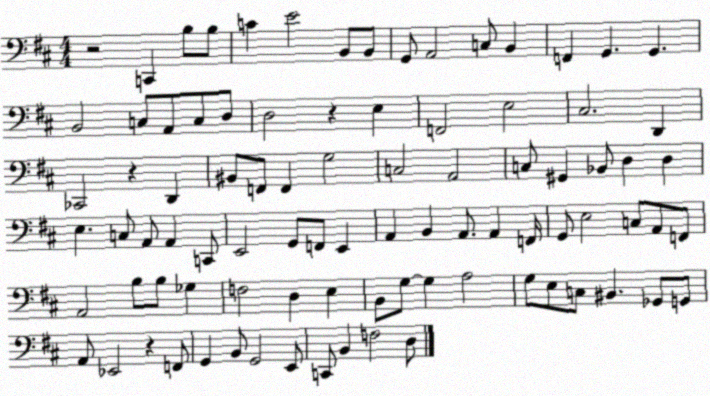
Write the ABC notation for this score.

X:1
T:
M:4/4
L:1/8
K:D clef=bass
z4 =C,,2 B, B, | =C2 E4 B,, B,, | G,, A,,4 =C, B,,2 | =F,,2 G,,3 G,,3 |
B,,4 =C, A,, =C, D, | D,4 z2 E,2 | =F,,4 E,4 | C,6 D,,2 |
_C,,4 z2 D,,2 | ^B,, =F,, =F,,2 G,4 | =C,4 A,,4 | =C, ^G,,2 _B,, D,2 D,2 |
E,3 =C, A,, A,,2 =C,, | E,,4 G,, =F,, E,,2 | A,,2 B,,2 A,,3/2 A,,2 =F,,/2 | G,, E,4 =C, A,, =F,, |
A,,4 B, B, _G,2 | =F,4 D,2 E,2 | B,, G,- G,2 A,4 | G, E, =C, ^B,,3 _G,, =G,, |
A,, _E,,4 z2 =F,, | G,,2 B,, G,,4 E,, | =C,, B,,2 =F,4 D, |]